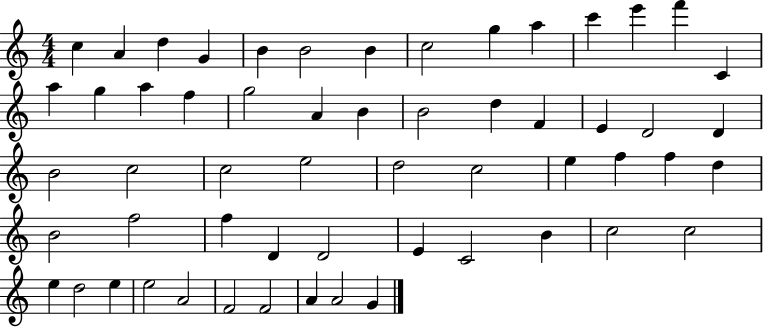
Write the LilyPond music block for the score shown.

{
  \clef treble
  \numericTimeSignature
  \time 4/4
  \key c \major
  c''4 a'4 d''4 g'4 | b'4 b'2 b'4 | c''2 g''4 a''4 | c'''4 e'''4 f'''4 c'4 | \break a''4 g''4 a''4 f''4 | g''2 a'4 b'4 | b'2 d''4 f'4 | e'4 d'2 d'4 | \break b'2 c''2 | c''2 e''2 | d''2 c''2 | e''4 f''4 f''4 d''4 | \break b'2 f''2 | f''4 d'4 d'2 | e'4 c'2 b'4 | c''2 c''2 | \break e''4 d''2 e''4 | e''2 a'2 | f'2 f'2 | a'4 a'2 g'4 | \break \bar "|."
}